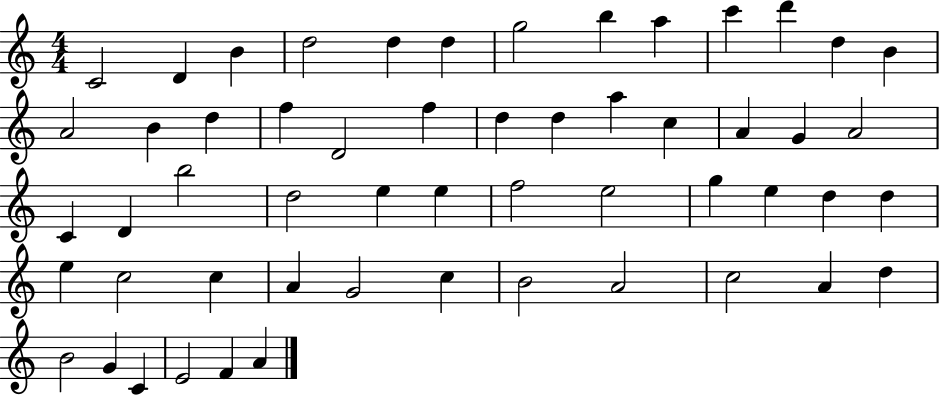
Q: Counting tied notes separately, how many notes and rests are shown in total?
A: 55